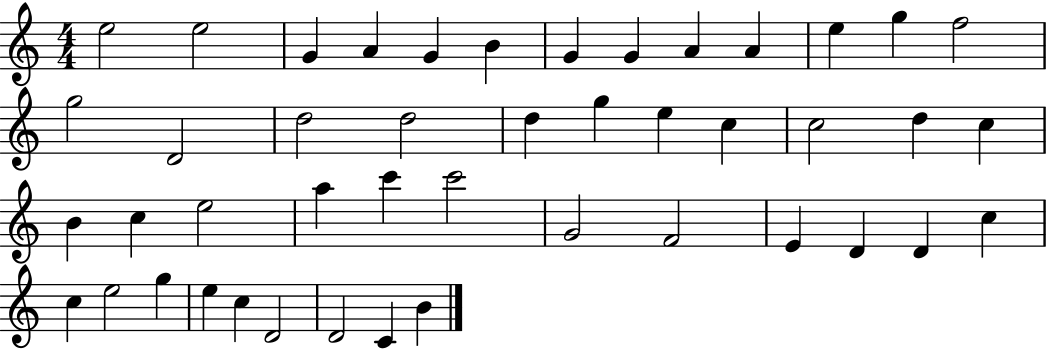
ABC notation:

X:1
T:
M:4/4
L:1/8
K:C
e4 e4 | G2 A2 G2 B2 | G2 G2 A2 A2 | e2 g2 f4 |
g4 D4 | d4 d4 | d2 g2 e2 c2 | c4 d2 c2 |
B2 c2 e4 | a2 c'2 c'4 | G4 F4 | E2 D2 D2 c2 |
c2 e4 g2 | e2 c2 D4 | D4 C2 B2 |]